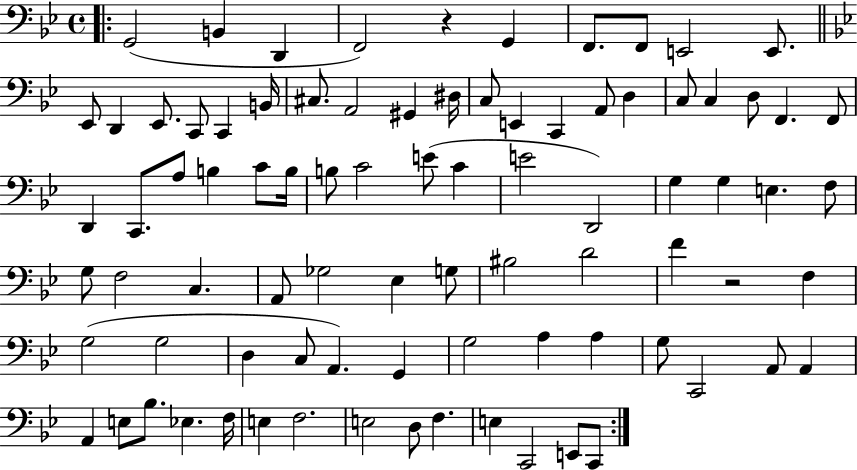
{
  \clef bass
  \time 4/4
  \defaultTimeSignature
  \key bes \major
  \repeat volta 2 { \bar ".|:" g,2( b,4 d,4 | f,2) r4 g,4 | f,8. f,8 e,2 e,8. | \bar "||" \break \key bes \major ees,8 d,4 ees,8. c,8 c,4 b,16 | cis8. a,2 gis,4 dis16 | c8 e,4 c,4 a,8 d4 | c8 c4 d8 f,4. f,8 | \break d,4 c,8. a8 b4 c'8 b16 | b8 c'2 e'8( c'4 | e'2 d,2) | g4 g4 e4. f8 | \break g8 f2 c4. | a,8 ges2 ees4 g8 | bis2 d'2 | f'4 r2 f4 | \break g2( g2 | d4 c8 a,4.) g,4 | g2 a4 a4 | g8 c,2 a,8 a,4 | \break a,4 e8 bes8. ees4. f16 | e4 f2. | e2 d8 f4. | e4 c,2 e,8 c,8 | \break }
}